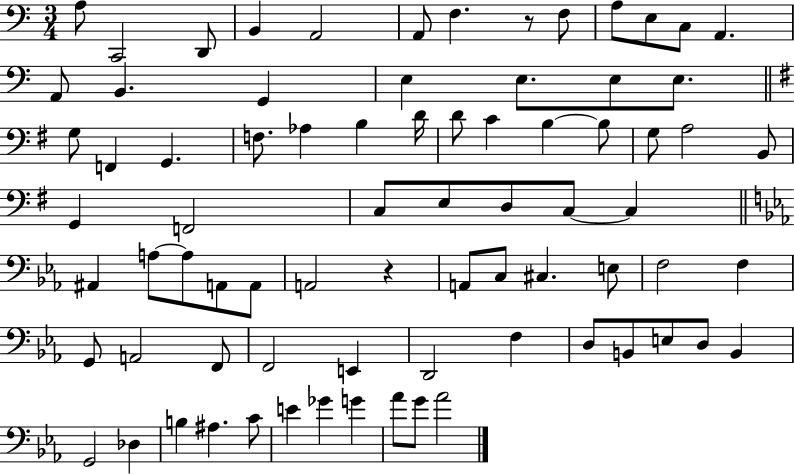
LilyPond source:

{
  \clef bass
  \numericTimeSignature
  \time 3/4
  \key c \major
  a8 c,2 d,8 | b,4 a,2 | a,8 f4. r8 f8 | a8 e8 c8 a,4. | \break a,8 b,4. g,4 | e4 e8. e8 e8. | \bar "||" \break \key e \minor g8 f,4 g,4. | f8. aes4 b4 d'16 | d'8 c'4 b4~ b8 | g8 a2 b,8 | \break g,4 f,2 | c8 e8 d8 c8~ c4 | \bar "||" \break \key ees \major ais,4 a8~ a8 a,8 a,8 | a,2 r4 | a,8 c8 cis4. e8 | f2 f4 | \break g,8 a,2 f,8 | f,2 e,4 | d,2 f4 | d8 b,8 e8 d8 b,4 | \break g,2 des4 | b4 ais4. c'8 | e'4 ges'4 g'4 | aes'8 g'8 aes'2 | \break \bar "|."
}